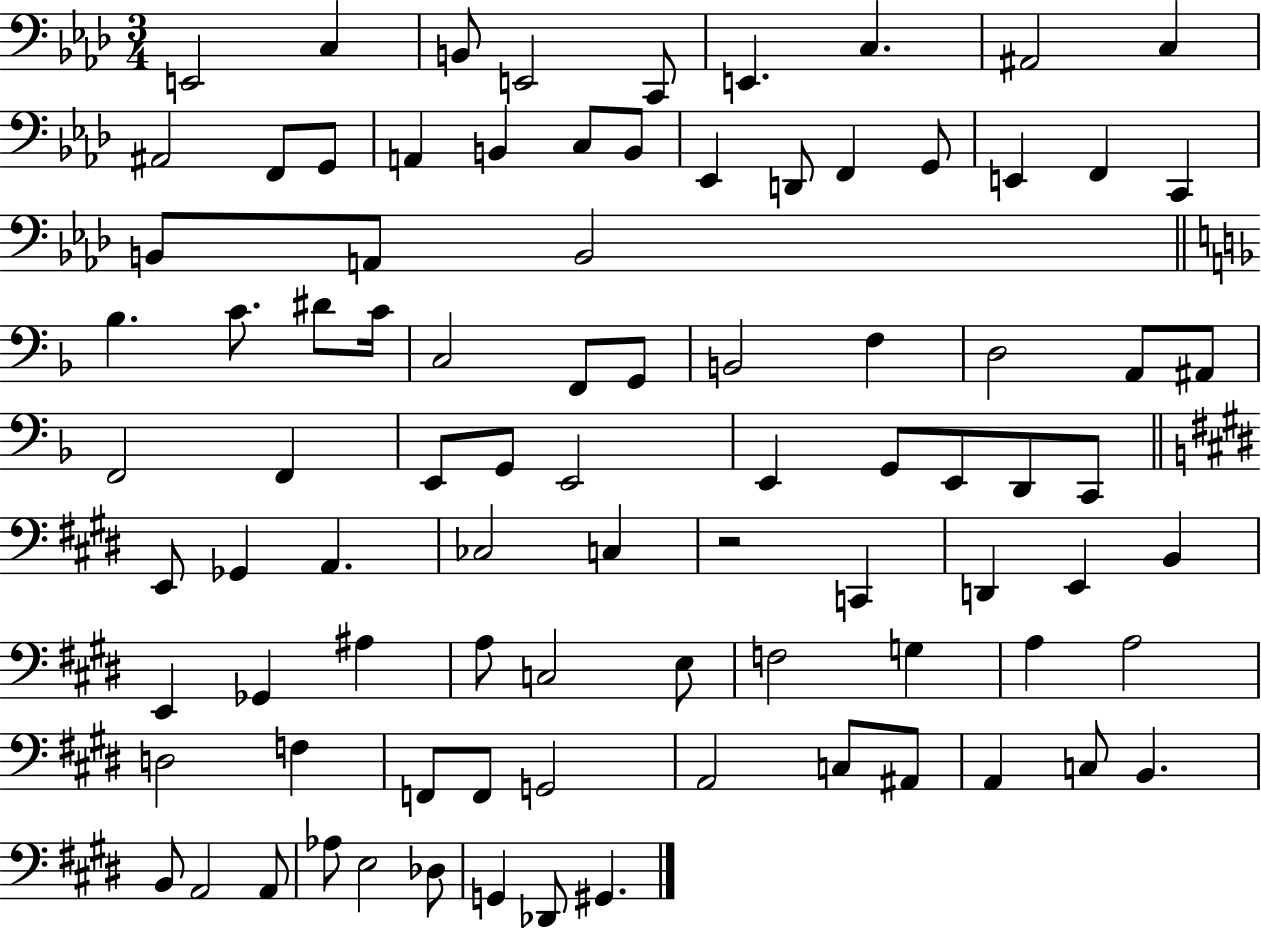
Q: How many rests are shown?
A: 1